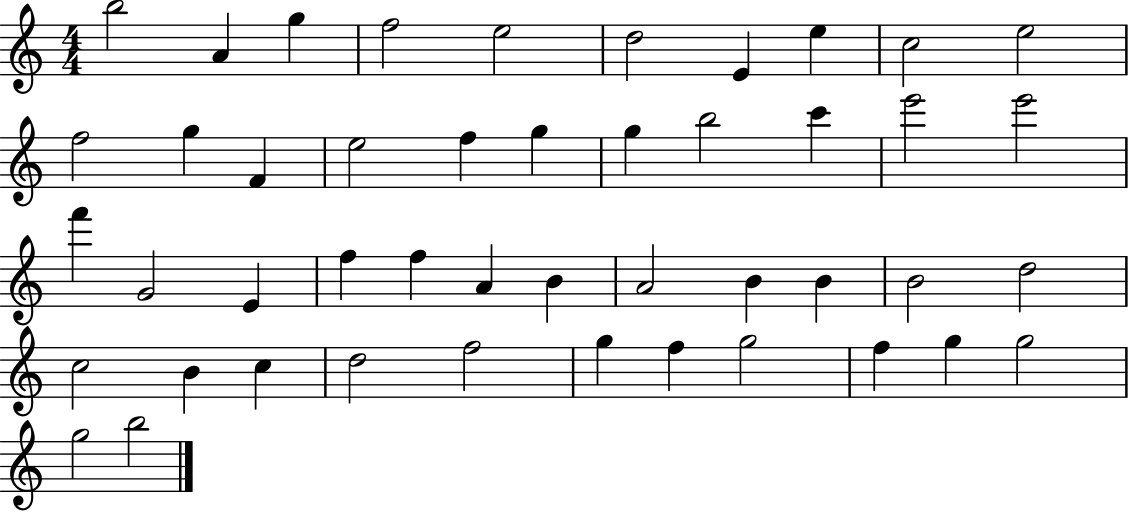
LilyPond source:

{
  \clef treble
  \numericTimeSignature
  \time 4/4
  \key c \major
  b''2 a'4 g''4 | f''2 e''2 | d''2 e'4 e''4 | c''2 e''2 | \break f''2 g''4 f'4 | e''2 f''4 g''4 | g''4 b''2 c'''4 | e'''2 e'''2 | \break f'''4 g'2 e'4 | f''4 f''4 a'4 b'4 | a'2 b'4 b'4 | b'2 d''2 | \break c''2 b'4 c''4 | d''2 f''2 | g''4 f''4 g''2 | f''4 g''4 g''2 | \break g''2 b''2 | \bar "|."
}